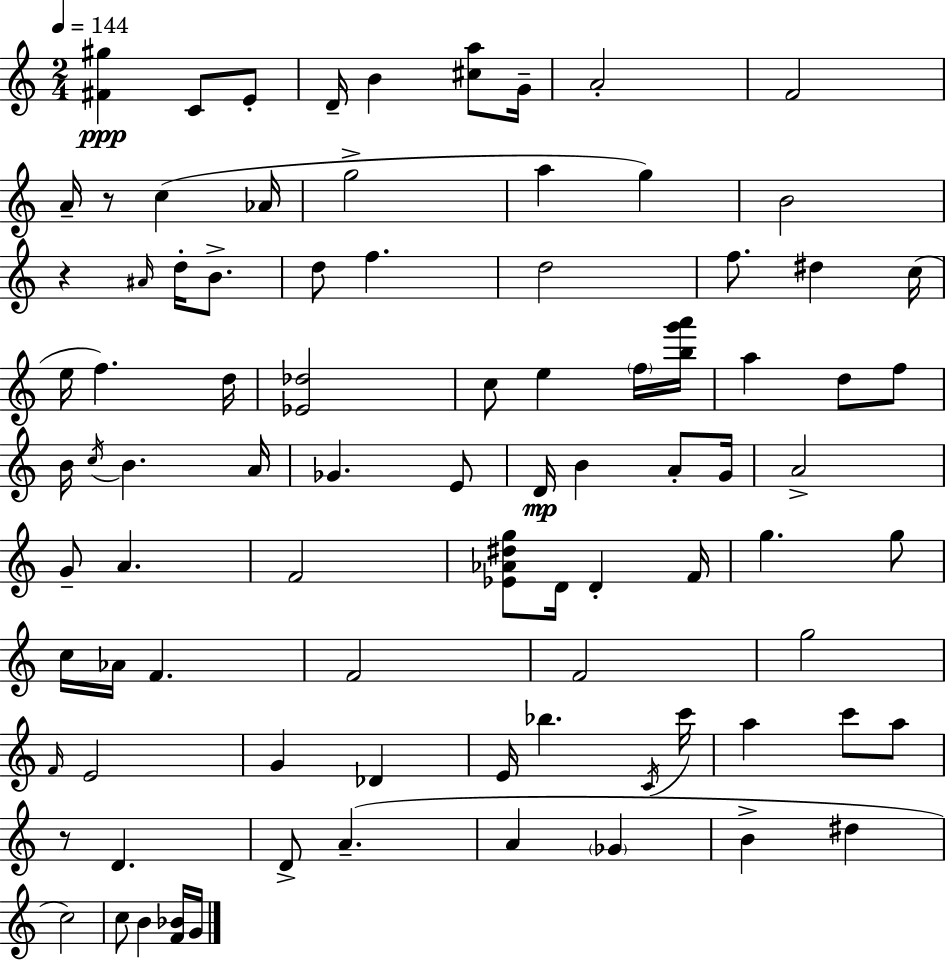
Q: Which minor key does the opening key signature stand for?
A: A minor